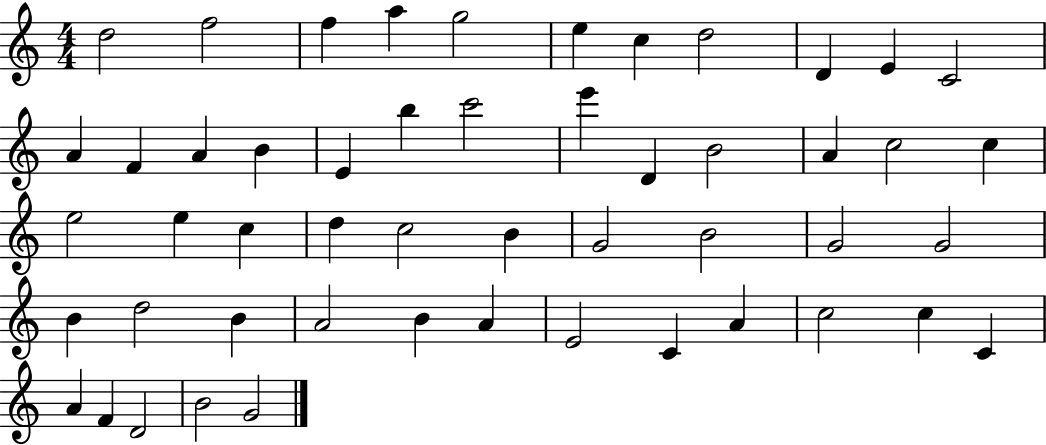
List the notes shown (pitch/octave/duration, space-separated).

D5/h F5/h F5/q A5/q G5/h E5/q C5/q D5/h D4/q E4/q C4/h A4/q F4/q A4/q B4/q E4/q B5/q C6/h E6/q D4/q B4/h A4/q C5/h C5/q E5/h E5/q C5/q D5/q C5/h B4/q G4/h B4/h G4/h G4/h B4/q D5/h B4/q A4/h B4/q A4/q E4/h C4/q A4/q C5/h C5/q C4/q A4/q F4/q D4/h B4/h G4/h